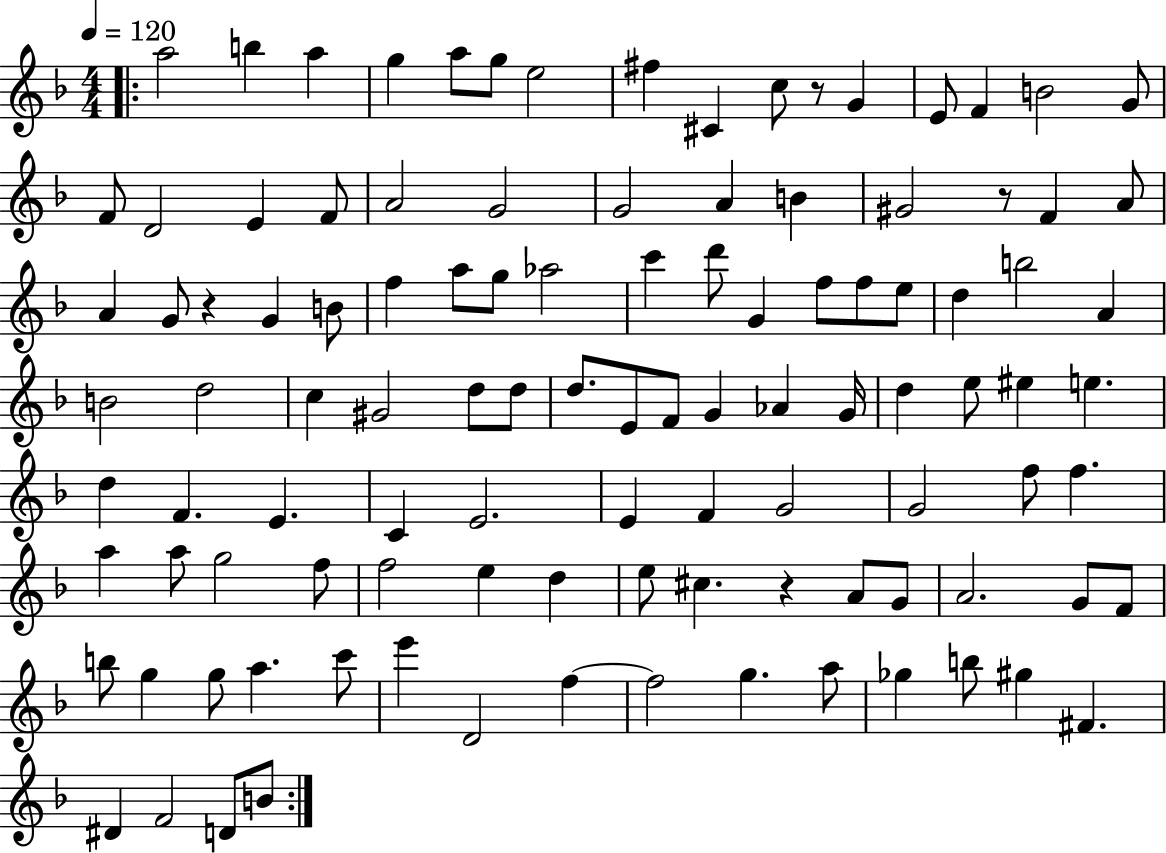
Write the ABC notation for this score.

X:1
T:
M:4/4
L:1/8
Q:1/4=120
K:F
|: a4 =b2 a2 | g2 a g e4 | ^f2 ^C2 =c z G2 | E F2 =B4 G |
F D4 E2 F | A4 G4 | G4 A2 =B2 | ^G4 z F2 A |
A2 G z2 G2 =B | f2 a g _a4 | c'2 d' G2 f f e | d2 =b4 A2 |
=B4 d4 | c2 ^G4 d d | d3/2 E F G2 _A2 G/2 | d2 e ^e2 =e3 |
d2 F3 E3 | C2 E6 | E2 F2 G4 | G4 f f3 |
a2 a g4 f | f4 e2 d2 | e ^c3 z2 A G | A6 G F |
=b g2 g a3 c' | e'2 D4 f2- | f4 g3 a | _g2 =b ^g2 ^F3 |
^D2 F4 =D =B :|